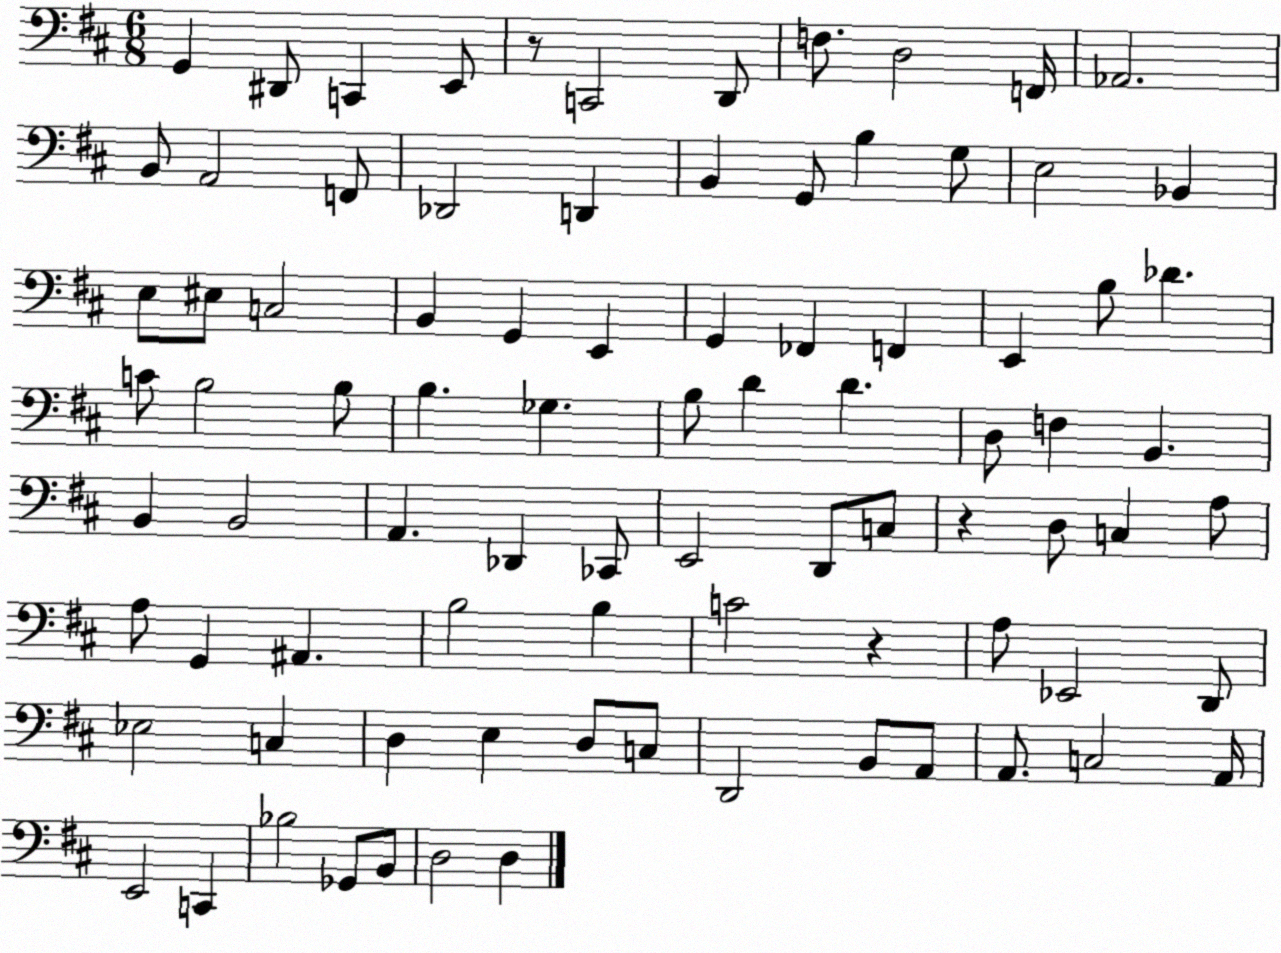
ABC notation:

X:1
T:
M:6/8
L:1/8
K:D clef=bass
G,,2 ^D,, =C,,2 E,, | z =C,,4 D,, | =F,3/2 D,4 =F,,/2 | _A,,6 |
B,, A,,4 =F,, | _D,,4 =D,,2 | B,,2 G,, B,2 G, | E,4 _B,,2 |
E, ^E, =C,4 | B,,2 G,,2 E,,2 | G,,2 _F,,2 =F,,2 | E,,2 B, _D3 |
=C B,4 B, | B,3 _G,3 | B, D2 D3 | D, =F,2 B,,3 |
B,,2 B,,4 | A,,3 _D,,2 _C,, | E,,4 D,, =C, | z2 D, =C,2 A, |
A, G,,2 ^A,,3 | B,4 B,2 | =C4 z2 | A, _E,,4 D,, |
_E,4 =C,2 | D,2 E,2 D, =C, | D,,4 B,, A,, | A,,3/2 =C,4 A,,/2 |
E,,4 =C,,2 | _B,4 _G,, =B,, | D,4 D,2 |]